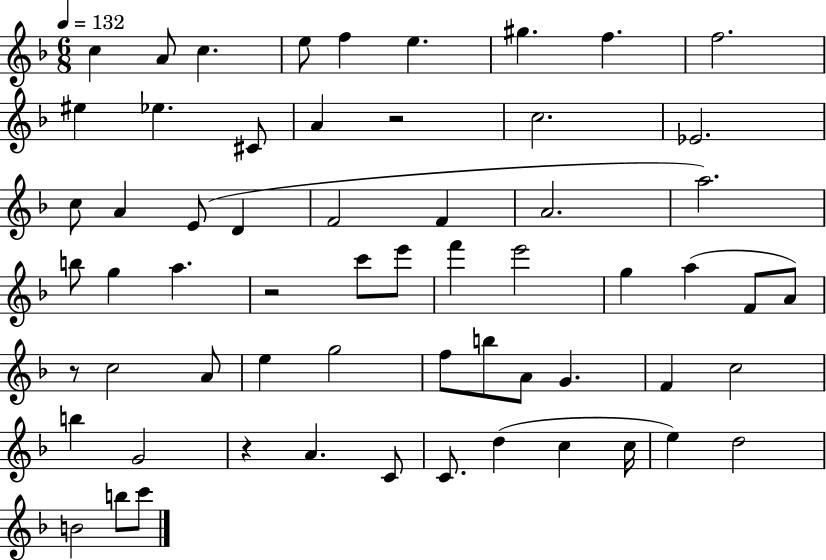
X:1
T:
M:6/8
L:1/8
Q:1/4=132
K:F
c2 A c3 | e f2 e3 | ^g3 f3 | f6 |
^e2 _e3 ^C | A2 z4 | c6 | _E6 |
c A2 (E D2 | F4 F2 | A6 | a6) |
=b g2 a3 | z4 c' e' | f'2 e'4 | g2 (a2 F A) |
z c4 A | e2 g4 | f =b A G3 | F2 c4 |
=b2 G4 | z2 A3 C | C3/2 (d2 c2 c/2 | e2) d4 |
=B4 =b c' |]